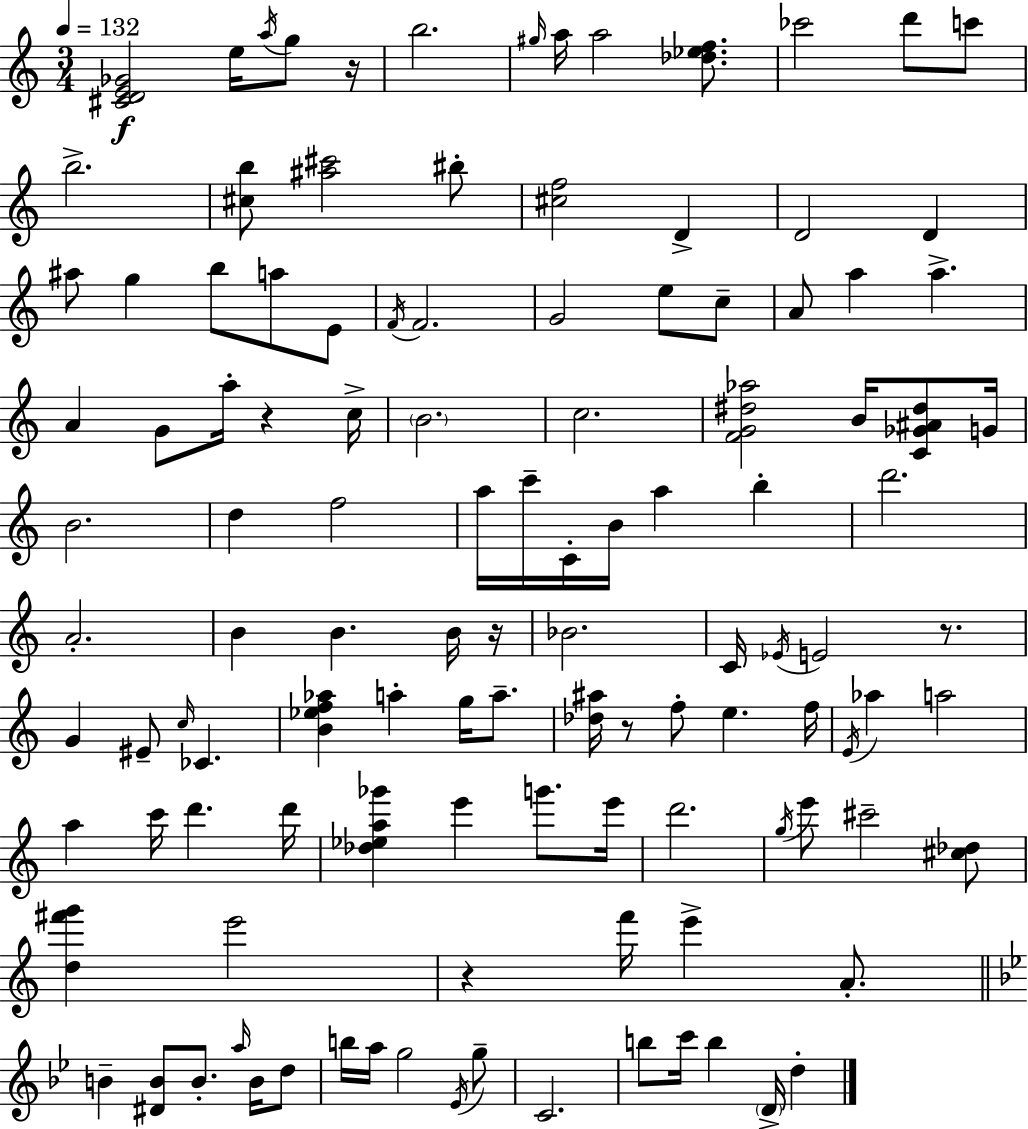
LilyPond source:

{
  \clef treble
  \numericTimeSignature
  \time 3/4
  \key c \major
  \tempo 4 = 132
  <cis' d' e' ges'>2\f e''16 \acciaccatura { a''16 } g''8 r16 | b''2. | \grace { gis''16 } a''16 a''2 <des'' ees'' f''>8. | ces'''2 d'''8 c'''8 | \break b''2.-> | <cis'' b''>8 <ais'' cis'''>2 bis''8-. | <cis'' f''>2 d'4-> | d'2 d'4 | \break ais''8 g''4 b''8 a''8 e'8 | \acciaccatura { f'16 } f'2. | g'2 e''8 c''8-- | a'8 a''4 a''4.-> | \break a'4 g'8 a''16-. r4 c''16-> | \parenthesize b'2. | c''2. | <f' g' dis'' aes''>2 b'16 <c' ges' ais' dis''>8 g'16 | \break b'2. | d''4 f''2 | a''16 c'''16-- c'16-. b'16 a''4 b''4-. | d'''2. | \break a'2.-. | b'4 b'4. b'16 r16 | bes'2. | c'16 \acciaccatura { ees'16 } e'2 r8. | \break g'4 eis'8-- \grace { c''16 } ces'4. | <b' ees'' f'' aes''>4 a''4-. g''16 a''8.-- | <des'' ais''>16 r8 f''8-. e''4. f''16 | \acciaccatura { e'16 } aes''4 a''2 | \break a''4 c'''16 d'''4. d'''16 | <des'' ees'' a'' ges'''>4 e'''4 g'''8. e'''16 | d'''2. | \acciaccatura { g''16 } e'''8 cis'''2-- <cis'' des''>8 | \break <d'' fis''' g'''>4 e'''2 | r4 f'''16 e'''4-> a'8.-. | \bar "||" \break \key bes \major b'4-- <dis' b'>8 b'8.-. \grace { a''16 } b'16 d''8 | b''16 a''16 g''2 \acciaccatura { ees'16 } g''8-- | c'2. | b''8 c'''16 b''4 \parenthesize d'16-> d''4-. | \break \bar "|."
}